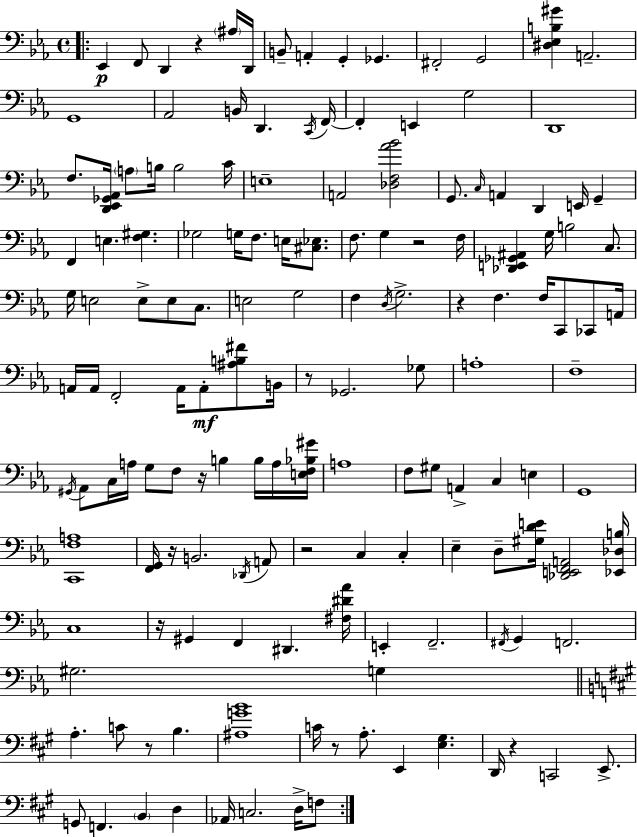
Eb2/q F2/e D2/q R/q A#3/s D2/s B2/e A2/q G2/q Gb2/q. F#2/h G2/h [D#3,Eb3,B3,G#4]/q A2/h. G2/w Ab2/h B2/s D2/q. {C2/s} F2/s F2/q E2/q G3/h D2/w F3/e. [D2,Eb2,Gb2,Ab2]/s A3/e B3/s B3/h C4/s E3/w A2/h [Db3,F3,Ab4,Bb4]/h G2/e. {C3/s} A2/q D2/q E2/s G2/q F2/q E3/q. [F3,G#3]/q. Gb3/h G3/s F3/e. E3/s [C#3,Eb3]/e. F3/e. G3/q R/h F3/s [Db2,E2,Gb2,A#2]/q G3/s B3/h C3/e. G3/s E3/h E3/e E3/e C3/e. E3/h G3/h F3/q {D3/s} G3/h. R/q F3/q. F3/s C2/e Cb2/e A2/s A2/s A2/s F2/h A2/s A2/e [A#3,B3,F#4]/e B2/s R/e Gb2/h. Gb3/e A3/w F3/w {G#2/s} Ab2/e C3/s A3/s G3/e F3/e R/s B3/q B3/s A3/s [E3,F3,Bb3,G#4]/s A3/w F3/e G#3/e A2/q C3/q E3/q G2/w [C2,F3,A3]/w [F2,G2]/s R/s B2/h. {Db2/s} A2/e R/h C3/q C3/q Eb3/q D3/e [G#3,D4,E4]/s [Db2,E2,F2,A2]/h [Eb2,Db3,B3]/s C3/w R/s G#2/q F2/q D#2/q. [F#3,D#4,Ab4]/s E2/q F2/h. {F#2/s} G2/q F2/h. G#3/h. G3/q A3/q. C4/e R/e B3/q. [A#3,G4,B4]/w C4/s R/e A3/e. E2/q [E3,G#3]/q. D2/s R/q C2/h E2/e. G2/e F2/q. B2/q D3/q Ab2/s C3/h. D3/s F3/e